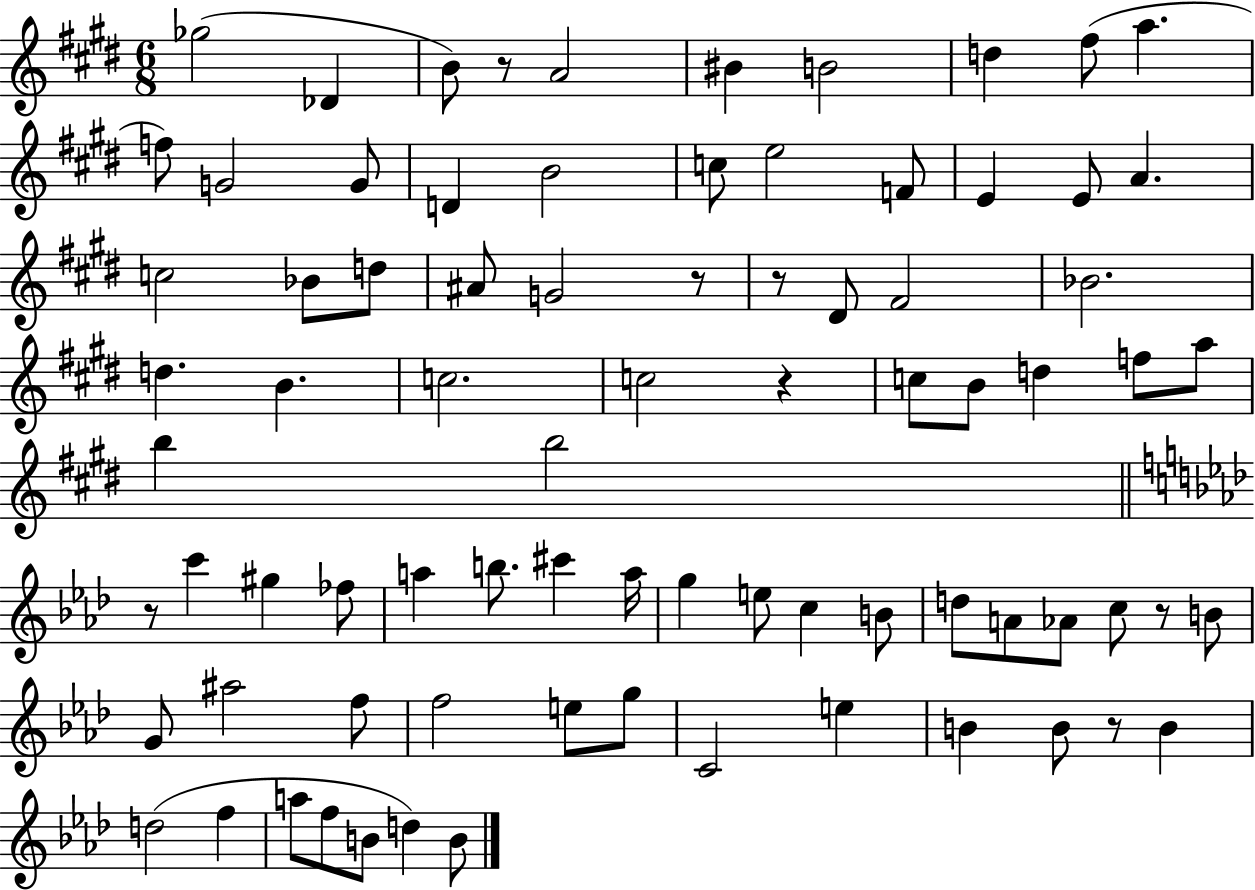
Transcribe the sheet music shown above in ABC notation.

X:1
T:
M:6/8
L:1/8
K:E
(_g4 _D2 | B) z A4 | ^B2 =B4 | =d2 (f a3 |
=f) =G4 =G | =D2 B4 | =c e4 =F | E2 E A3 |
=c4 _B =d | ^A =G4 z | z D F4 | _B6 |
=d3 B3 | =c6 | =c4 z2 | =c B =d2 =f a |
b2 b4 ||
K:Fm
z c'2 ^g2 _f | =a2 =b3/2 ^c'2 =a/2 | g2 =e c2 =B | =d =A _A c z =B |
G ^a4 f | f4 =e g | C4 =e2 | =B2 =B z =B2 |
(=d4 f2 | =a f =B =d2) =B |]